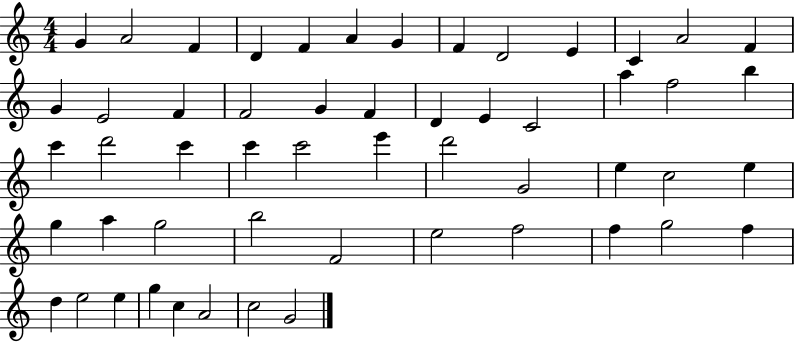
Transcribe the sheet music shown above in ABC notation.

X:1
T:
M:4/4
L:1/8
K:C
G2 A4 F2 | D2 F2 A2 G2 | F2 D4 E2 | C2 A4 F2 |
G2 E4 F2 | F4 G2 F2 | D2 E2 C4 | a2 f4 b2 |
c'2 d'4 c'2 | c'2 c'4 e'2 | d'4 G4 | e2 c4 e2 |
g2 a2 g4 | b4 F4 | e4 f4 | f2 g4 f2 |
d2 e4 e2 | g2 c2 A4 | c4 G4 |]